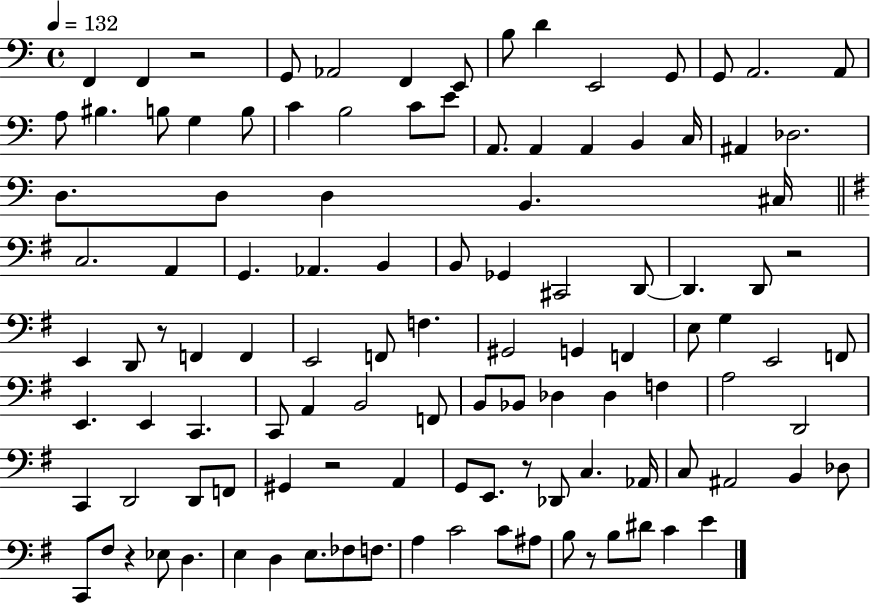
{
  \clef bass
  \time 4/4
  \defaultTimeSignature
  \key c \major
  \tempo 4 = 132
  f,4 f,4 r2 | g,8 aes,2 f,4 e,8 | b8 d'4 e,2 g,8 | g,8 a,2. a,8 | \break a8 bis4. b8 g4 b8 | c'4 b2 c'8 e'8 | a,8. a,4 a,4 b,4 c16 | ais,4 des2. | \break d8. d8 d4 b,4. cis16 | \bar "||" \break \key g \major c2. a,4 | g,4. aes,4. b,4 | b,8 ges,4 cis,2 d,8~ | d,4. d,8 r2 | \break e,4 d,8 r8 f,4 f,4 | e,2 f,8 f4. | gis,2 g,4 f,4 | e8 g4 e,2 f,8 | \break e,4. e,4 c,4. | c,8 a,4 b,2 f,8 | b,8 bes,8 des4 des4 f4 | a2 d,2 | \break c,4 d,2 d,8 f,8 | gis,4 r2 a,4 | g,8 e,8. r8 des,8 c4. aes,16 | c8 ais,2 b,4 des8 | \break c,8 fis8 r4 ees8 d4. | e4 d4 e8. fes8 f8. | a4 c'2 c'8 ais8 | b8 r8 b8 dis'8 c'4 e'4 | \break \bar "|."
}